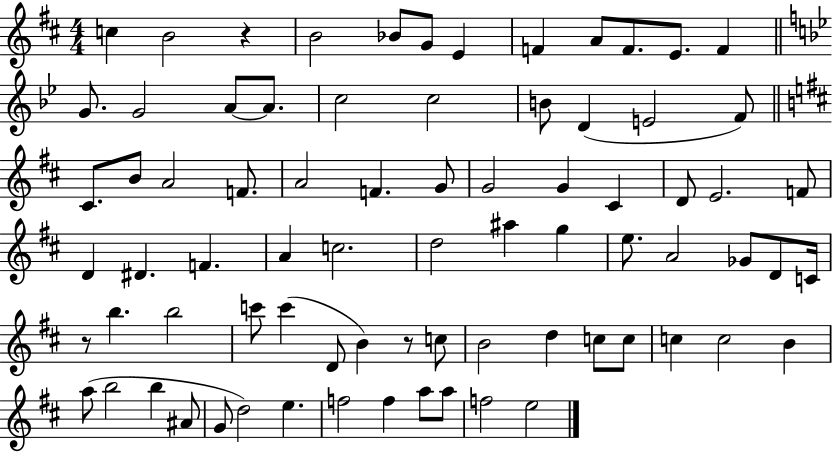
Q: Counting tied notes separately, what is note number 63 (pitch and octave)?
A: B5